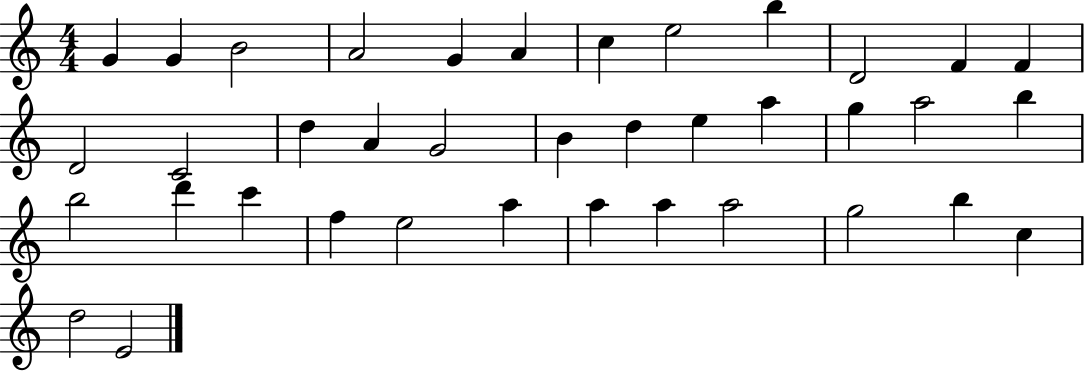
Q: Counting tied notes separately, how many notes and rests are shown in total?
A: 38